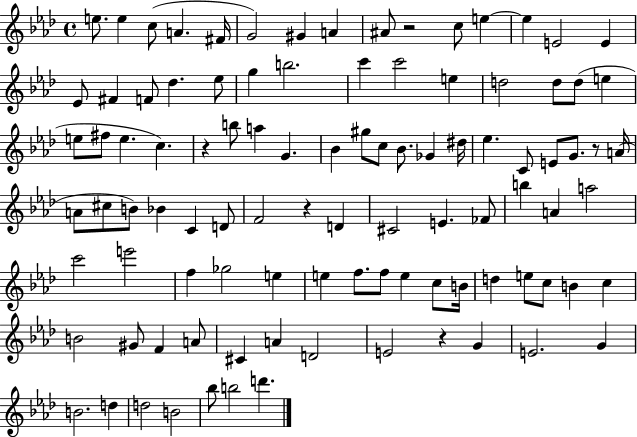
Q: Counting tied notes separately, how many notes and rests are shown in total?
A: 99